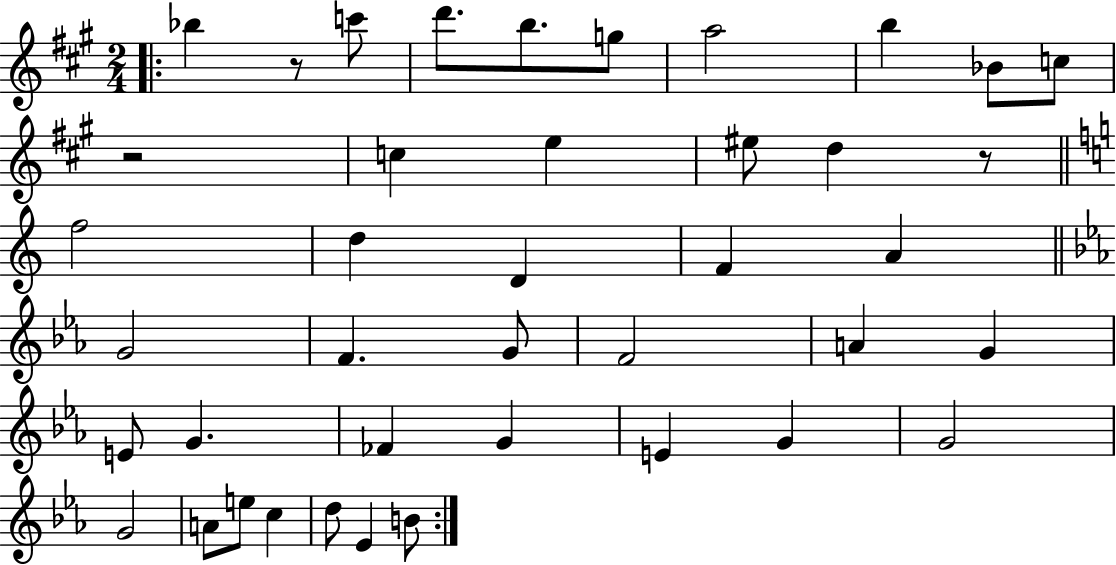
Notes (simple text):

Bb5/q R/e C6/e D6/e. B5/e. G5/e A5/h B5/q Bb4/e C5/e R/h C5/q E5/q E#5/e D5/q R/e F5/h D5/q D4/q F4/q A4/q G4/h F4/q. G4/e F4/h A4/q G4/q E4/e G4/q. Fb4/q G4/q E4/q G4/q G4/h G4/h A4/e E5/e C5/q D5/e Eb4/q B4/e